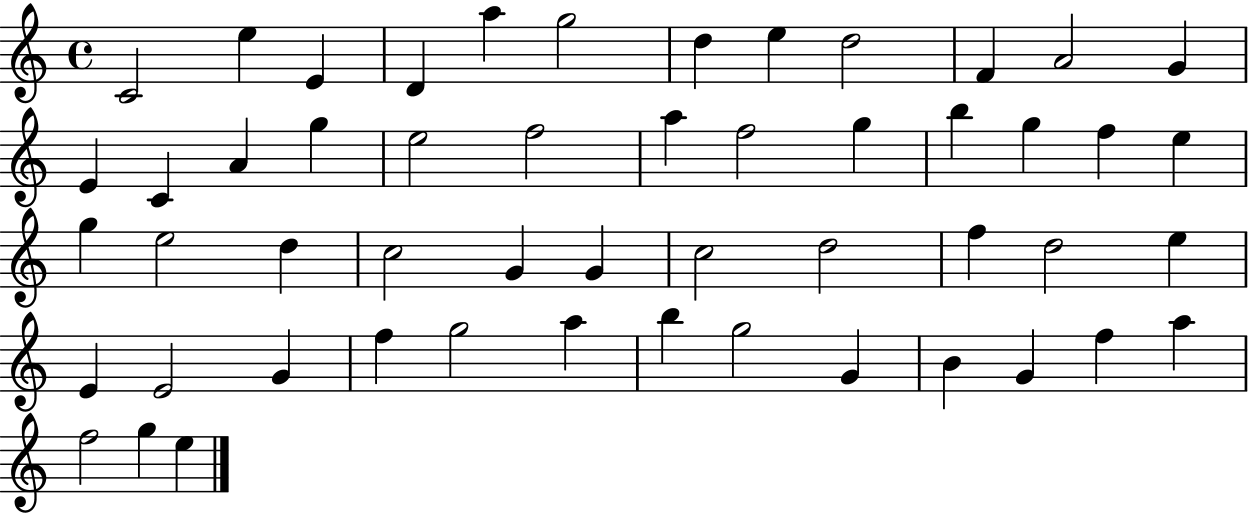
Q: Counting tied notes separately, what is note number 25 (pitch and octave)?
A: E5